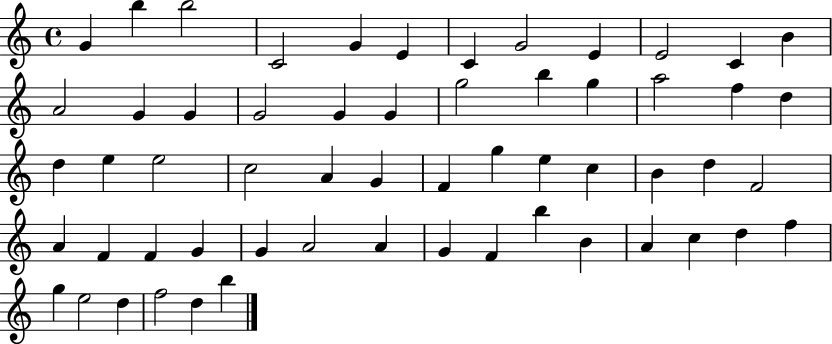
G4/q B5/q B5/h C4/h G4/q E4/q C4/q G4/h E4/q E4/h C4/q B4/q A4/h G4/q G4/q G4/h G4/q G4/q G5/h B5/q G5/q A5/h F5/q D5/q D5/q E5/q E5/h C5/h A4/q G4/q F4/q G5/q E5/q C5/q B4/q D5/q F4/h A4/q F4/q F4/q G4/q G4/q A4/h A4/q G4/q F4/q B5/q B4/q A4/q C5/q D5/q F5/q G5/q E5/h D5/q F5/h D5/q B5/q